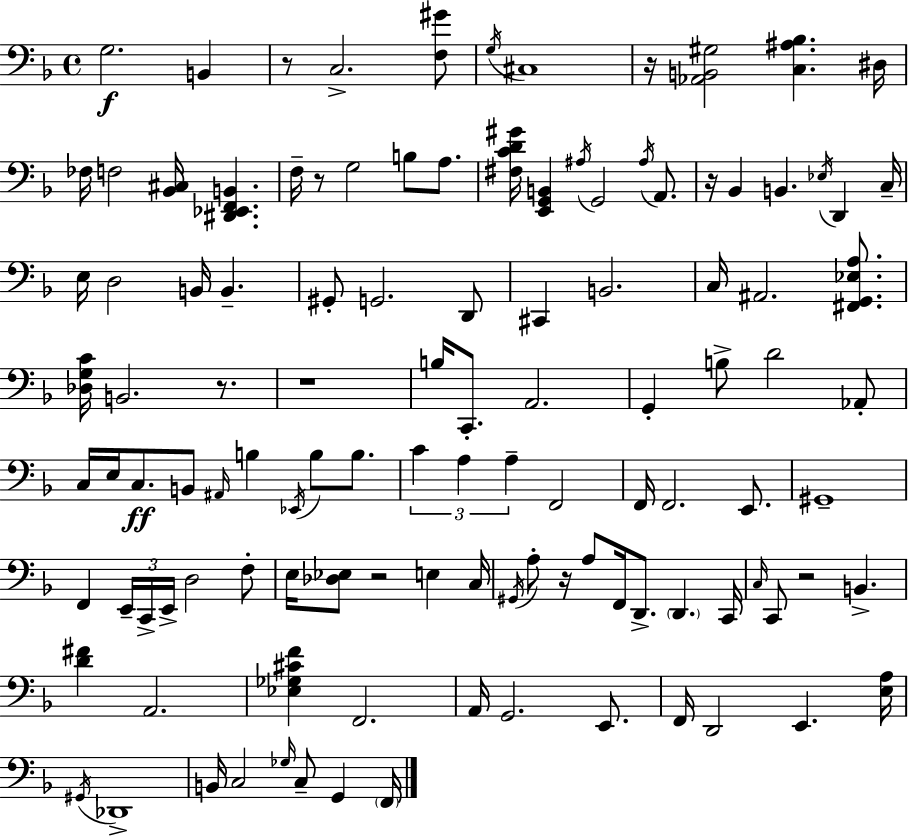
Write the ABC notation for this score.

X:1
T:
M:C
L:1/8
K:Dm clef=bass
!f!G,6 =B,,2 | z !accent!C,6 [F,^G] | {/G,/2} ^C,8 | z/2 [_A,,=B,,^G,]4 [C,^A,_B,]3 ^D,/2 |
_F,/2 =F,4 [B,,^C,]/2 [^D,,_E,,=F,,=B,,]3 | !tenuto!F,/2 z G,4 =B, A,3/2 | [^F,CD^G]/2 [E,,=G,,=B,,]2 {/^A,/2} =G,,4 {/^A,/2} =A,,3/2 | z/2 B,,2 =B,,3 {/_E,/2} D,,2 !tenuto!C,/2 |
E,/2 D,4 =B,,/2 !tenuto!=B,,3 | .^G,, =G,,6 D,, | ^C,,2 =B,,6 | C,/2 ^A,,6 [^F,,G,,_E,=A,]3/2 |
[_D,G,C]/2 =B,,6 z3/2 | z8 | =B,/2 .C,,3/2 A,,6 | .G,,2 !accent!=B, D4 ._A,, |
C,/2 E,/2 !ff!C,3/2 =B,, {^A,,/2} =B,2 {/_E,,/2} =B, =B,3/2 | (3C2 A,2 !tenuto!A,2 F,,4 | F,,/2 F,,6 E,,3/2 | !tenuto!^G,,8 |
F,,2 (3!tenuto!E,,/2 !accent!C,,/2 !accent!E,,/2 D,4 .F, | E,/2 [_D,_E,] z4 =E,2 C,/2 | {/^G,,/2} .A, z/2 A, F,,/2 !accent!D,,3/2 D,,3 C,,/2 | {C,/2} C,, z4 !accent!=B,,3 |
[D^F]2 A,,6 | [_E,_G,^CF]2 F,,6 | A,,/2 G,,6 E,,3/2 | F,,/2 D,,4 E,,3 [E,A,]/2 |
{/^G,,/2} !accent!_D,,8 | =B,,/2 C,4 {_G,/2} !tenuto!C, =G,,2 F,,/2 |]